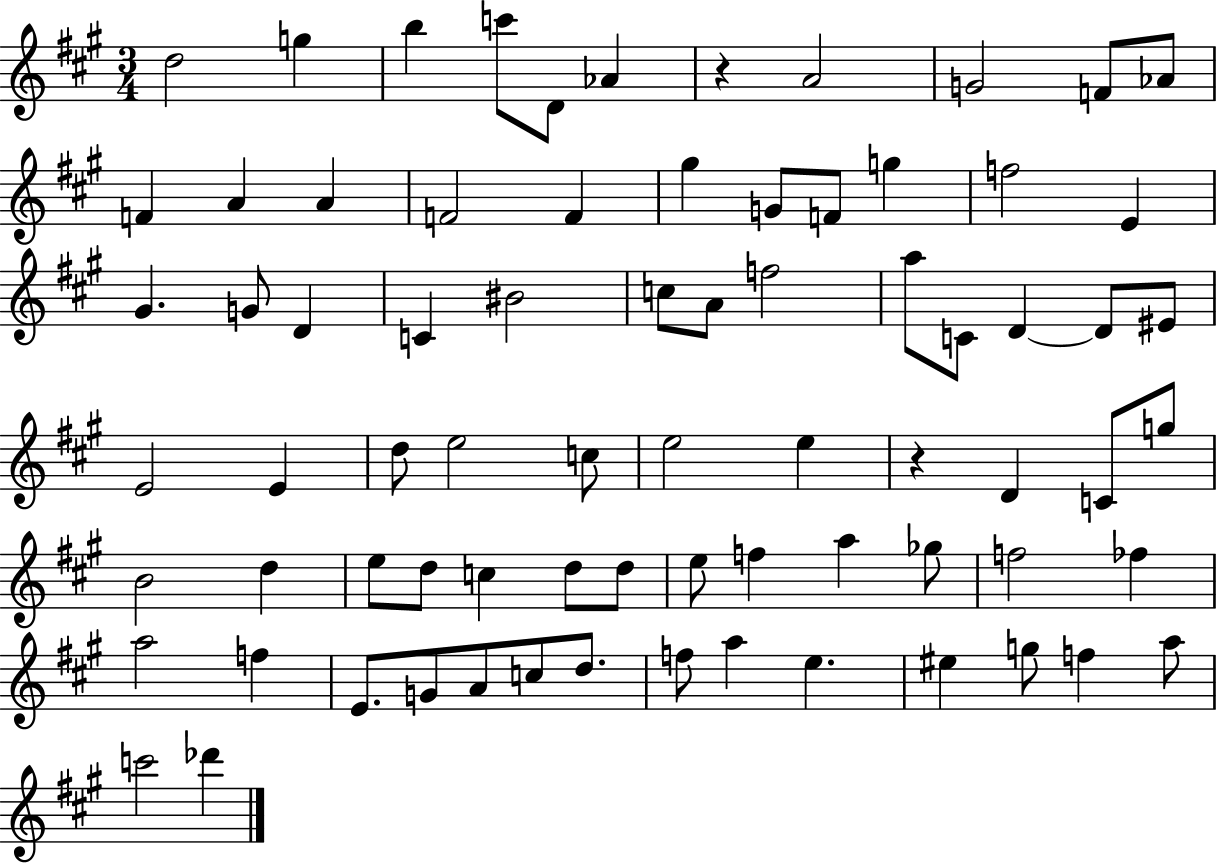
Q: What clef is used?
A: treble